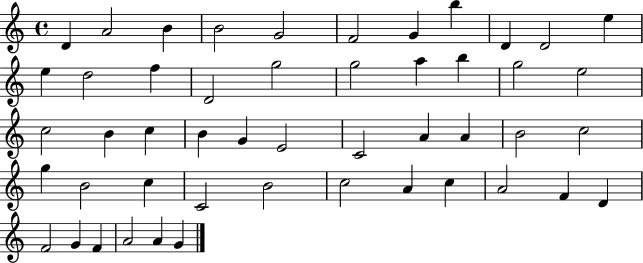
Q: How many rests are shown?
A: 0